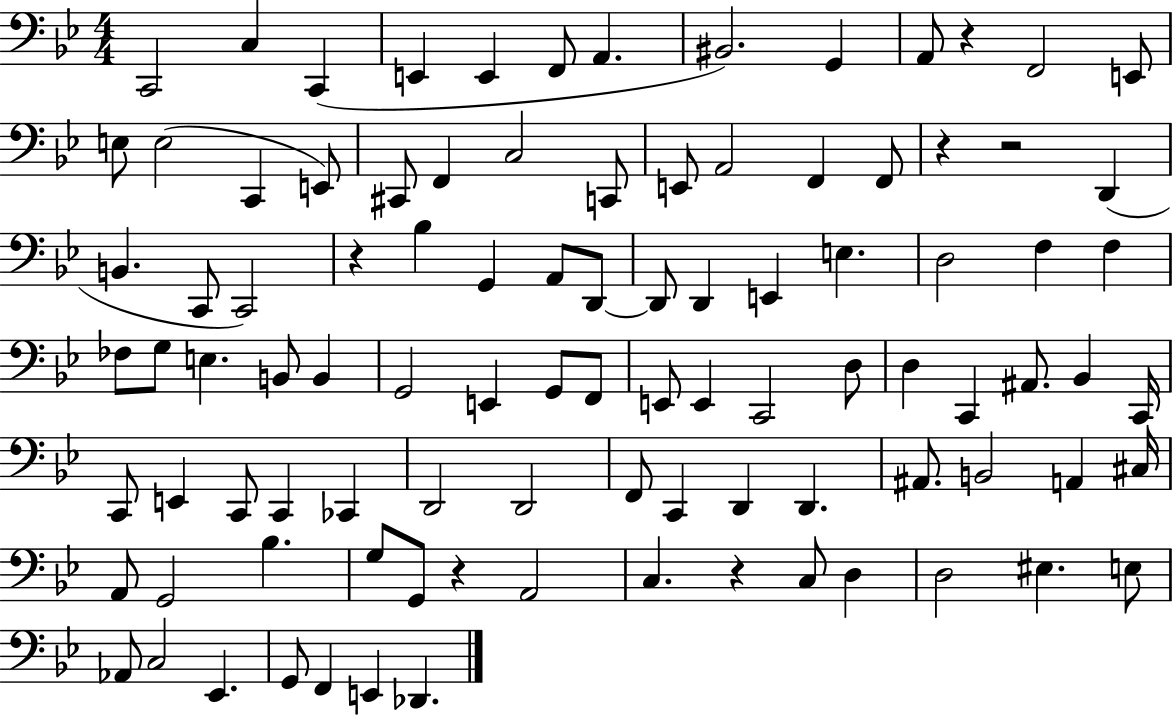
X:1
T:
M:4/4
L:1/8
K:Bb clef=bass
C,,4 C,2 (C,,2 | =E,,2 =E,,2 F,, A,,3 | ^B,,6) G,,2 | A,, z2 F,,4 =E,, |
=E, (=E,4 C,,2 =E,,) | ^C,, F,,2 =C,4 =C,, | =E,, A,,4 F,,2 F,, | z2 z4 (D,,2 |
=B,,3 C,, C,,4) | z2 B,2 G,,2 A,, D,,- | D,, D,,2 =E,,2 =E,3 | D,4 F,2 F,2 |
_F, G, =E,3 =B,, =B,,2 | G,,4 =E,,2 G,, F,, | =E,, =E,,2 C,,4 D, | D,2 C,,2 ^A,,3/2 B,,2 C,,/2 |
C,, =E,,2 C,, C,,2 _C,,2 | D,,4 D,,4 | F,, C,,2 D,,2 D,,3 | ^A,,3/2 =B,,4 =A,,2 ^C,/2 |
A,, G,,4 B,3 | G, G,, z2 A,,4 | C,3 z2 C, D,2 | D,4 ^E,3 =E, |
_A,, C,4 E,,3 | G,, F,,2 =E,,2 _D,,3 |]